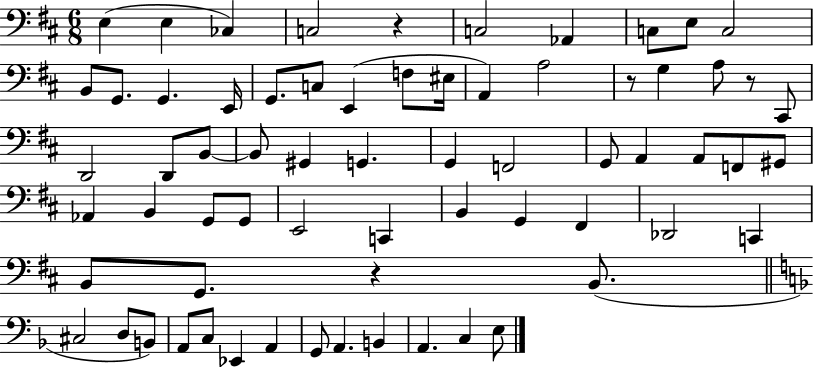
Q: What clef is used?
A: bass